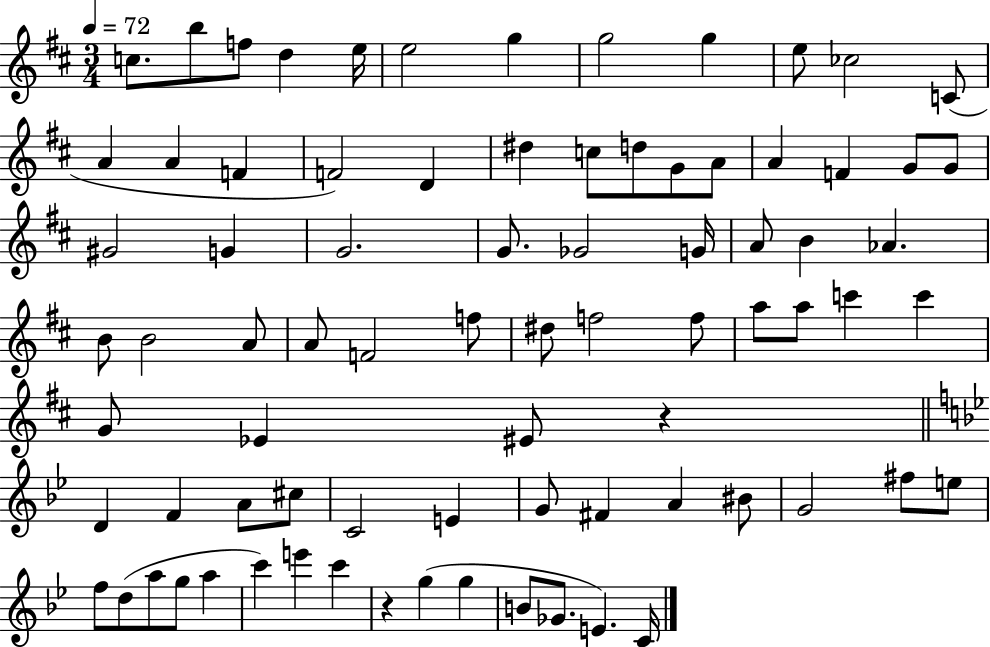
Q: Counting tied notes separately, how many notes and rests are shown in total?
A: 80